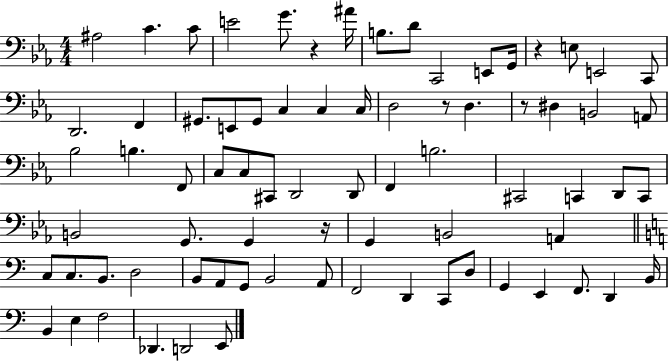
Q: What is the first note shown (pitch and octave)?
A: A#3